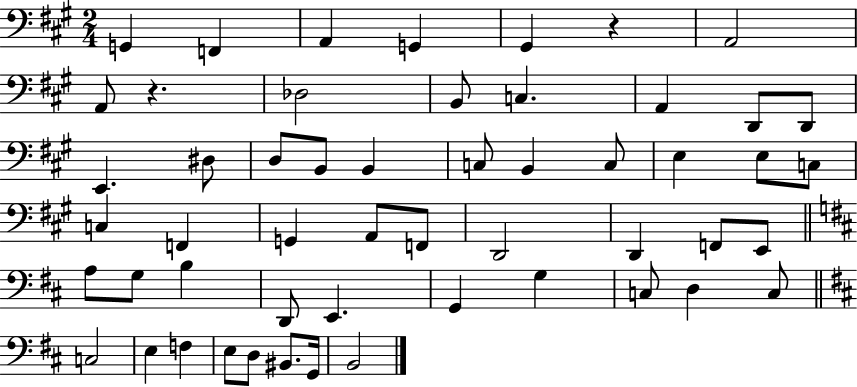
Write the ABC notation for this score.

X:1
T:
M:2/4
L:1/8
K:A clef=bass
=G,,2 =F,,2 | A,,2 =G,,2 | G,,2 z2 | A,,4 |
A,, z3 | _D,4 | B,, =C,3 | A,,2 D,, D,, |
E,,3 ^D, | D, B,, B,,2 | =C, B,,2 =C, | E,2 E, =C, |
=C,2 =F,,2 | =G,,2 A,, =F,, | D,,4 | D,,2 =F,, E,, ||
K:D clef=bass
A, G, B,2 | D,, E,,3 | G,,2 G,2 | =C, D,2 =C, ||
K:Bm clef=bass
=C,4 | E,2 =F,2 | E, D, ^B,,3/2 G,,/2 | B,,4 |]